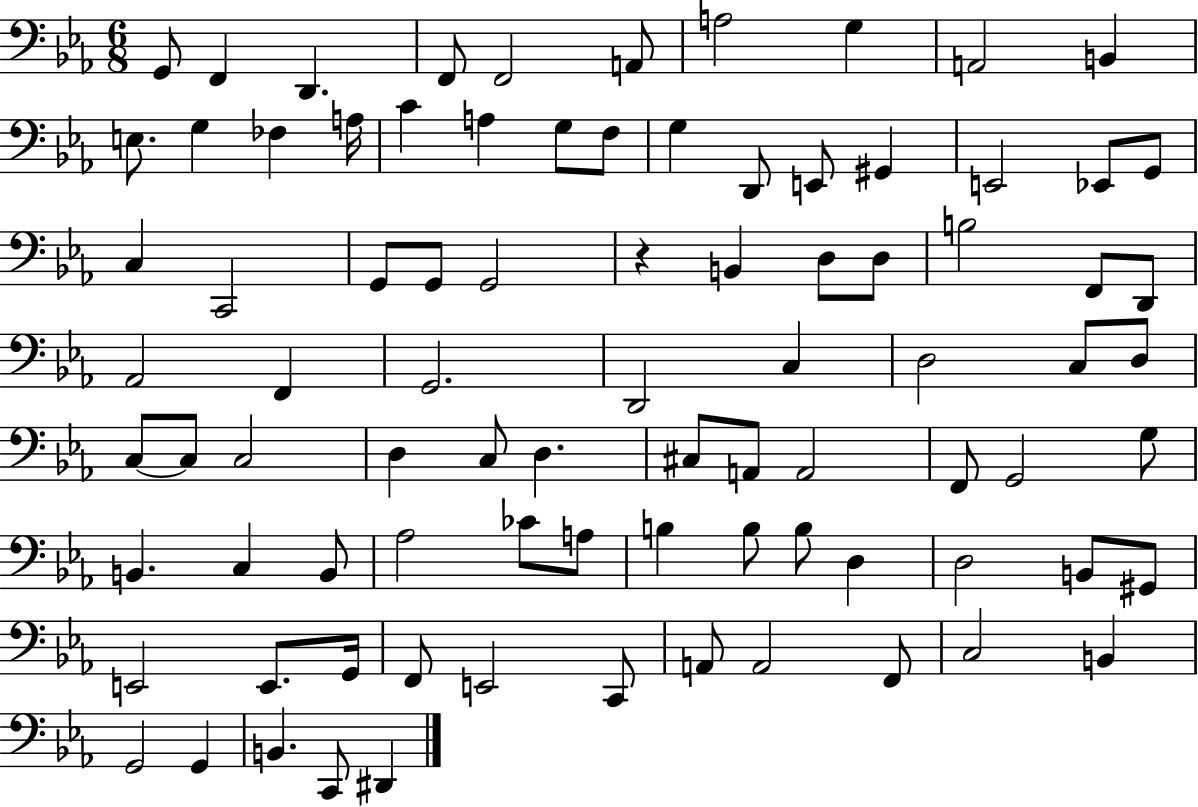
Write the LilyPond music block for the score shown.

{
  \clef bass
  \numericTimeSignature
  \time 6/8
  \key ees \major
  g,8 f,4 d,4. | f,8 f,2 a,8 | a2 g4 | a,2 b,4 | \break e8. g4 fes4 a16 | c'4 a4 g8 f8 | g4 d,8 e,8 gis,4 | e,2 ees,8 g,8 | \break c4 c,2 | g,8 g,8 g,2 | r4 b,4 d8 d8 | b2 f,8 d,8 | \break aes,2 f,4 | g,2. | d,2 c4 | d2 c8 d8 | \break c8~ c8 c2 | d4 c8 d4. | cis8 a,8 a,2 | f,8 g,2 g8 | \break b,4. c4 b,8 | aes2 ces'8 a8 | b4 b8 b8 d4 | d2 b,8 gis,8 | \break e,2 e,8. g,16 | f,8 e,2 c,8 | a,8 a,2 f,8 | c2 b,4 | \break g,2 g,4 | b,4. c,8 dis,4 | \bar "|."
}